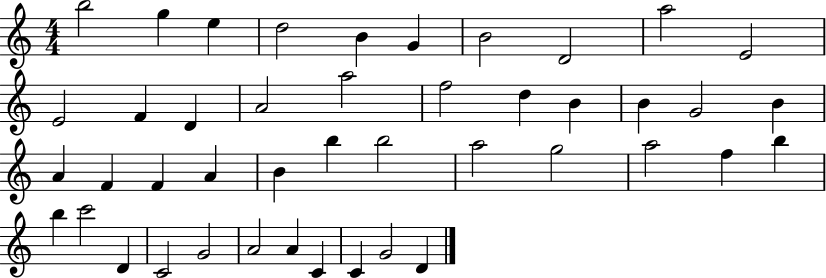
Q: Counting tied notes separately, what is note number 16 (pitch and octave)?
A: F5